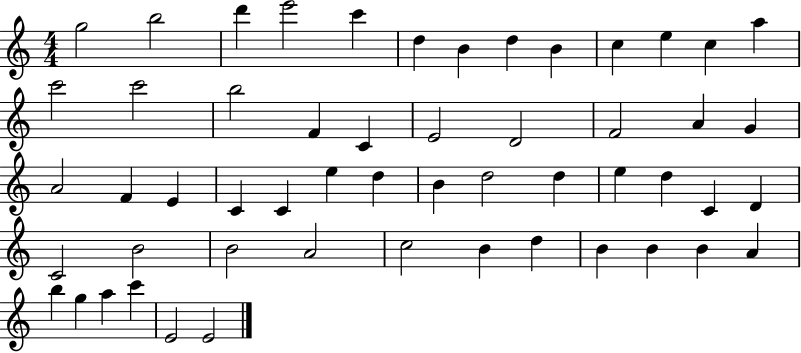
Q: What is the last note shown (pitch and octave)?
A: E4